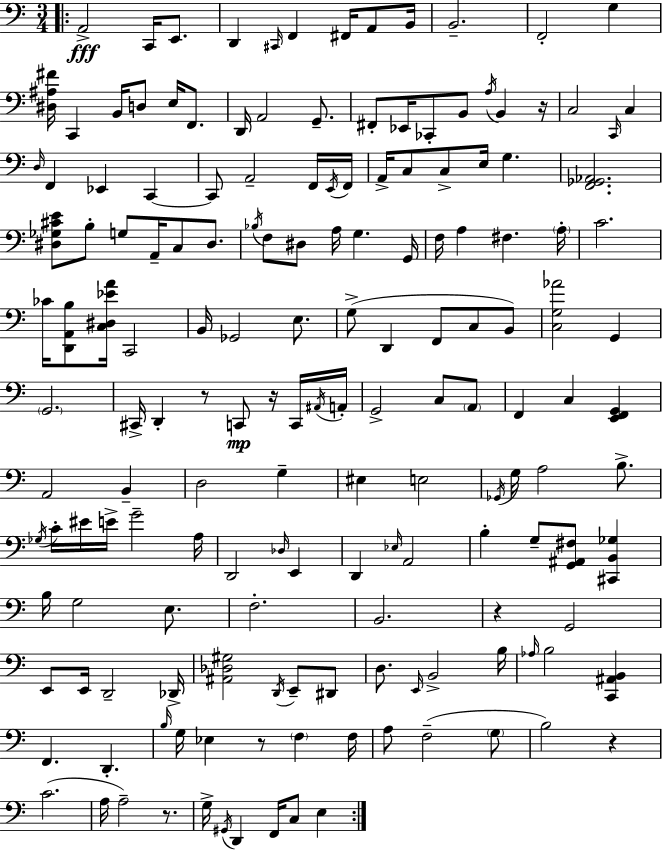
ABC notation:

X:1
T:
M:3/4
L:1/8
K:Am clef=bass
|: !fff!!accent!A,,4 C,,/2 E,,3/2 | D,,2 {^C,,/2} F,,2 ^F,,/2 A,, B,,/2 | !tenuto!B,,6 | .F,,4 G,2 |
[^D,^A,^F]/2 C,,2 B,,/2 =D, E,/2 =F,,3/2 | D,,/2 A,,4 !tenuto!G,,3/2 | .^F,, _E,,/2 ._C,, B,, {/A,/2} B,,2 z/2 | C,4 {C,,/2} C,2 |
{D,/2} F,,2 _E,,2 C,,2- | C,, !tenuto!A,,4 F,,/2 {/E,,/2} F,,/2 | !accent!A,,/2 C, !accent!C, E,/2 G,3 | [F,,_G,,_A,,]6 |
[^D,_G,^CE] .B, =G, !tenuto!A,,/2 =C, ^D,3/2 | {/_B,/2} F, ^D, A,/2 G,3 G,,/2 | F,/2 A,2 ^F,3 .A,/2 | C6 |
_C/2 [D,,A,,B,] [=C,^D,_EA]/2 =C,,4 | B,,/2 _G,,4 E,3/2 | (!accent!G, D,,2 F,, C, B,,) | [C,G,_A]4 G,,2 |
G,,6 | !accent!^C,,/2 .D,,2 z !mp!=C,, z/2 =C,,/2 {/^A,,/2} .=A,,/2 | !accent!G,,4 C, A,, | F,,2 C,2 [E,,F,,G,,]2 |
A,,4 !tenuto!B,,2 | D,4 !tenuto!G,2 | ^E,2 =E,4 | {/_G,,/2} =G,/2 A,4 !accent!B,3/2 |
{/_G,/2} .C/2 ^E/2 !accent!=E/2 !tenuto!=G4 A,/2 | D,,4 {_D,/2} E,,2 | D,,2 {_E,/2} A,,4 | .B,2 !tenuto!G, [G,,^A,,^F,] [^C,,B,,_G,]2 |
B,/2 G,4 E,3/2 | .F,6 | B,,6 | z2 G,,4 |
E,, E,,/2 !tenuto!D,,4 !accent!_D,,/2 | [^A,,_D,^G,]4 {/=D,,/2} !tenuto!E,, ^D,, | D,3/2 {E,,/2} !accent!B,,4 B,/2 | {_A,/2} B,4 [C,,^A,,B,,]2 |
F,,3 .D,,3 | {B,/2} G,/2 _E,2 z F,2 F,/2 | A, (!tenuto!F,4 G, | B,4) z2 |
(C6 | A,/2 !tenuto!A,4) z3/2 | !accent!G,/2 {/^G,,/2} D,,2 F,,/2 C, E,2 :|